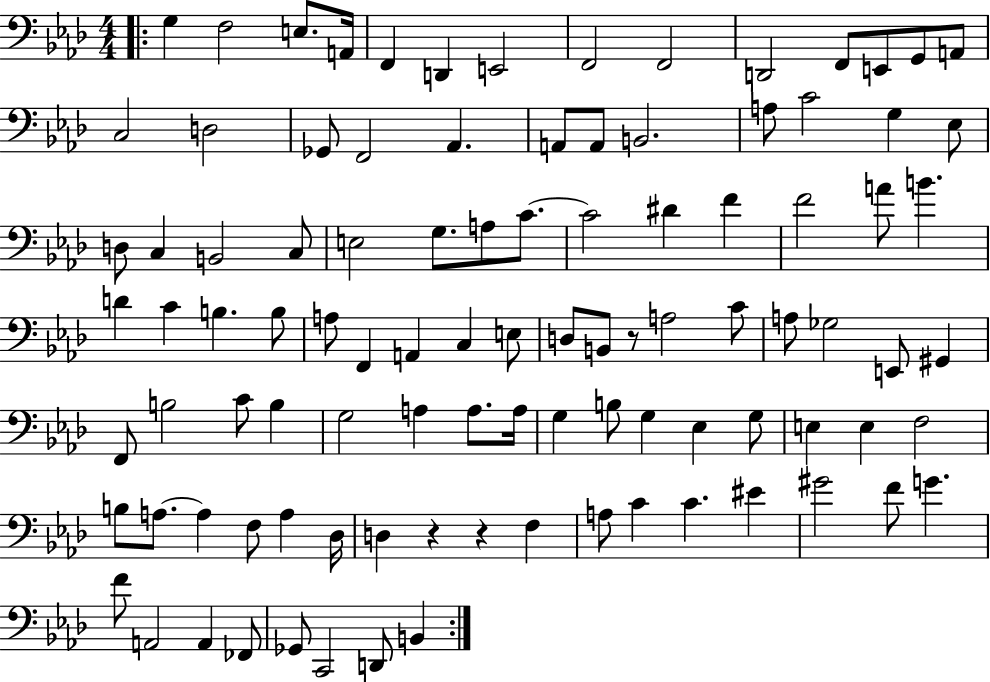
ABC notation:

X:1
T:
M:4/4
L:1/8
K:Ab clef=bass
|: G,2 F,4 =E,3/2 =A,,/2 | F,,2 =D,,2 =E,,4 | F,,4 F,,4 | =D,,4 F,, =E,, G,, =A,, |
C,4 =D,4 | _G,, F,,4 A,,3 | =A,, =A,, =B,,6 | =A, C4 G,2 E, |
=D, C,2 =B,,4 C, | =E,4 G,3/2 =A, C3/2- | C4 ^D2 F2 | F4 =A =B3 |
=D2 C2 =B,3 =B, | =A, F,,2 =A,,2 C,2 =E, | =D, =B,, z =A,4 C | =A, _G,4 =E,, ^G,,2 |
F,, =B,4 C =B,2 | G,4 =A,2 =A,3/2 =A,/2 | G,2 =B, G,2 E,2 G, | =E,2 =E,2 F,4 |
=B, =A,3/2- =A,2 F, =A,2 D,/2 | =D,2 z2 z2 F,2 | =A, C2 C3 ^E2 | ^G4 F =G3 |
F =A,,4 =A,,2 _F,, | _G,, C,,4 =D,, =B,,2 :|